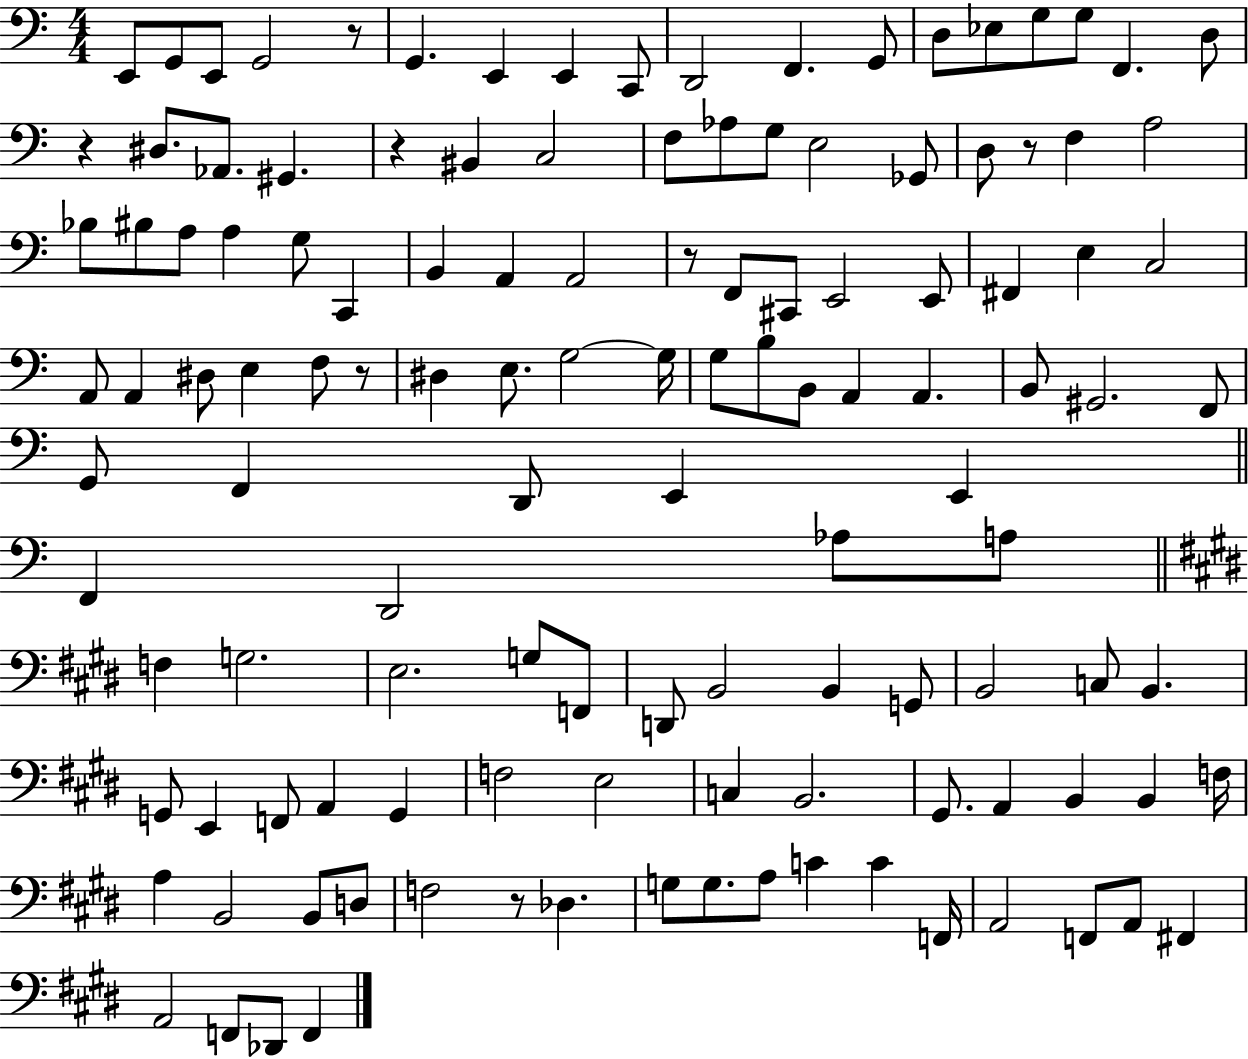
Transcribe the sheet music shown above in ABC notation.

X:1
T:
M:4/4
L:1/8
K:C clef=bass
E,, G,, E,, G,,4 z | G,,3 E,,2 E,,2 C,, | D,,4 F,,3 G,, | D, _E, G, G, F,,3 D, |
z2 ^D,3/2 _A,,3/2 ^G,,3 | z2 ^B,,2 C,4 | F, _A, G, E,4 _G,, | D, z F,2 A,4 |
_B, ^B, A, A,2 G, C,,2 | B,,2 A,,2 A,,4 | z F,, ^C,, E,,4 E,, | ^F,,2 E,2 C,4 |
A,, A,,2 ^D, E,2 F, z | ^D,2 E,3/2 G,4- G,/2 | G, B, B,, A,,2 A,,3 | B,, ^G,,6 F,, |
G,, F,,2 D,, E,,2 E,,2 ||
K:C clef=bass
F,,2 D,,4 _A, =A, ||
K:E clef=bass
=F,2 =G,6 | E,6 =G, =F,, | =D,, B,,4 B,,2 =G,, | B,,4 =C, B,,3 |
=G,, E,,2 =F,, A,,2 =G,,2 | =F,4 E,4 | =C,2 B,,6 | G,,3/2 A,,2 B,,2 B,,2 =F,/2 |
A,2 B,,4 B,, =D, | =F,4 z _D,3 | =G, =G,3/2 A, =C2 =C2 =F,,/2 | A,,4 =F,, A,, ^F,,2 |
A,,4 =F,, _D,, =F,,2 |]